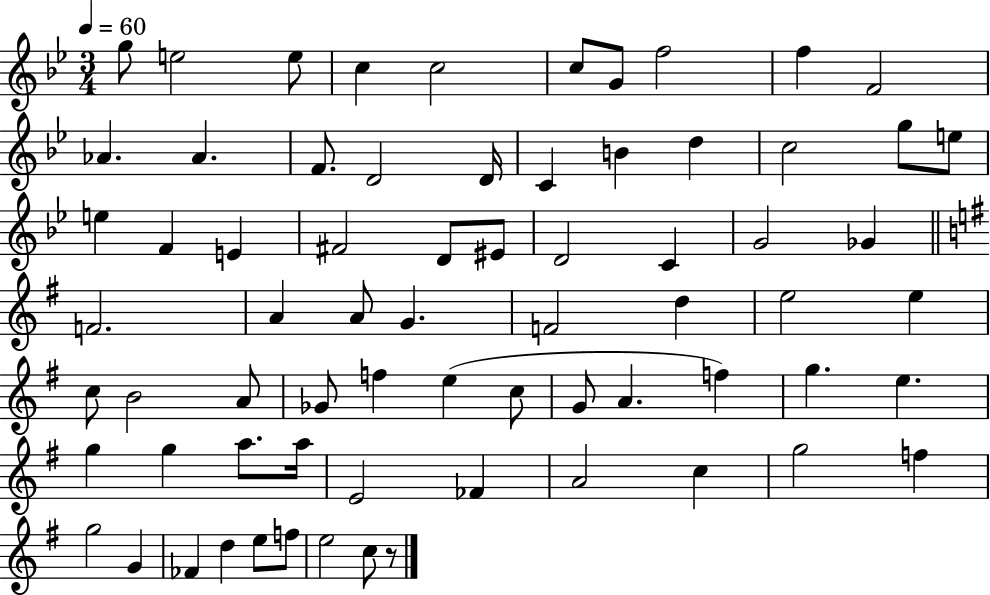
X:1
T:
M:3/4
L:1/8
Q:1/4=60
K:Bb
g =e4 =e | c2 c4 | c G f4 | f2 F4 |
_A3 _A3 | F3/2 D4 D/2 | C2 =B2 d2 | c4 g =e |
=e2 F2 =E2 | ^F4 D ^E | D4 C2 | G4 _G2 ||
K:G
=F6 | A2 A G3 | =F4 d2 | e4 e2 |
c B4 A | _G =f2 (e2 c | G A3 =f2) | g3 e3 |
g2 g2 a3/2 a/2 | E4 _F2 | A4 c2 | g4 =f2 |
g4 G2 | _F2 d2 e =f | e4 c z |]